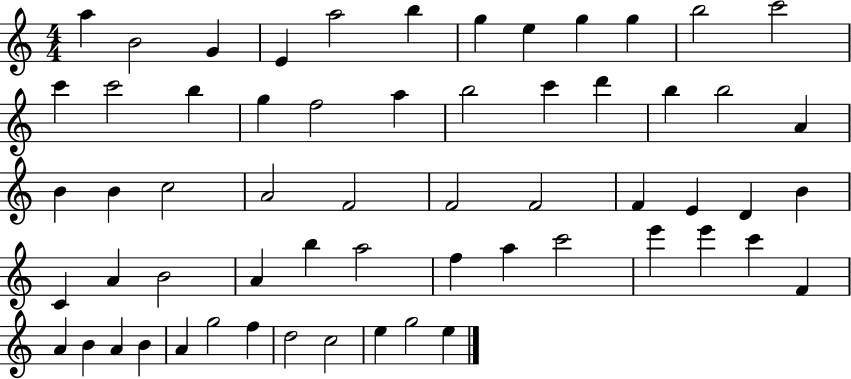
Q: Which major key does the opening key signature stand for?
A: C major